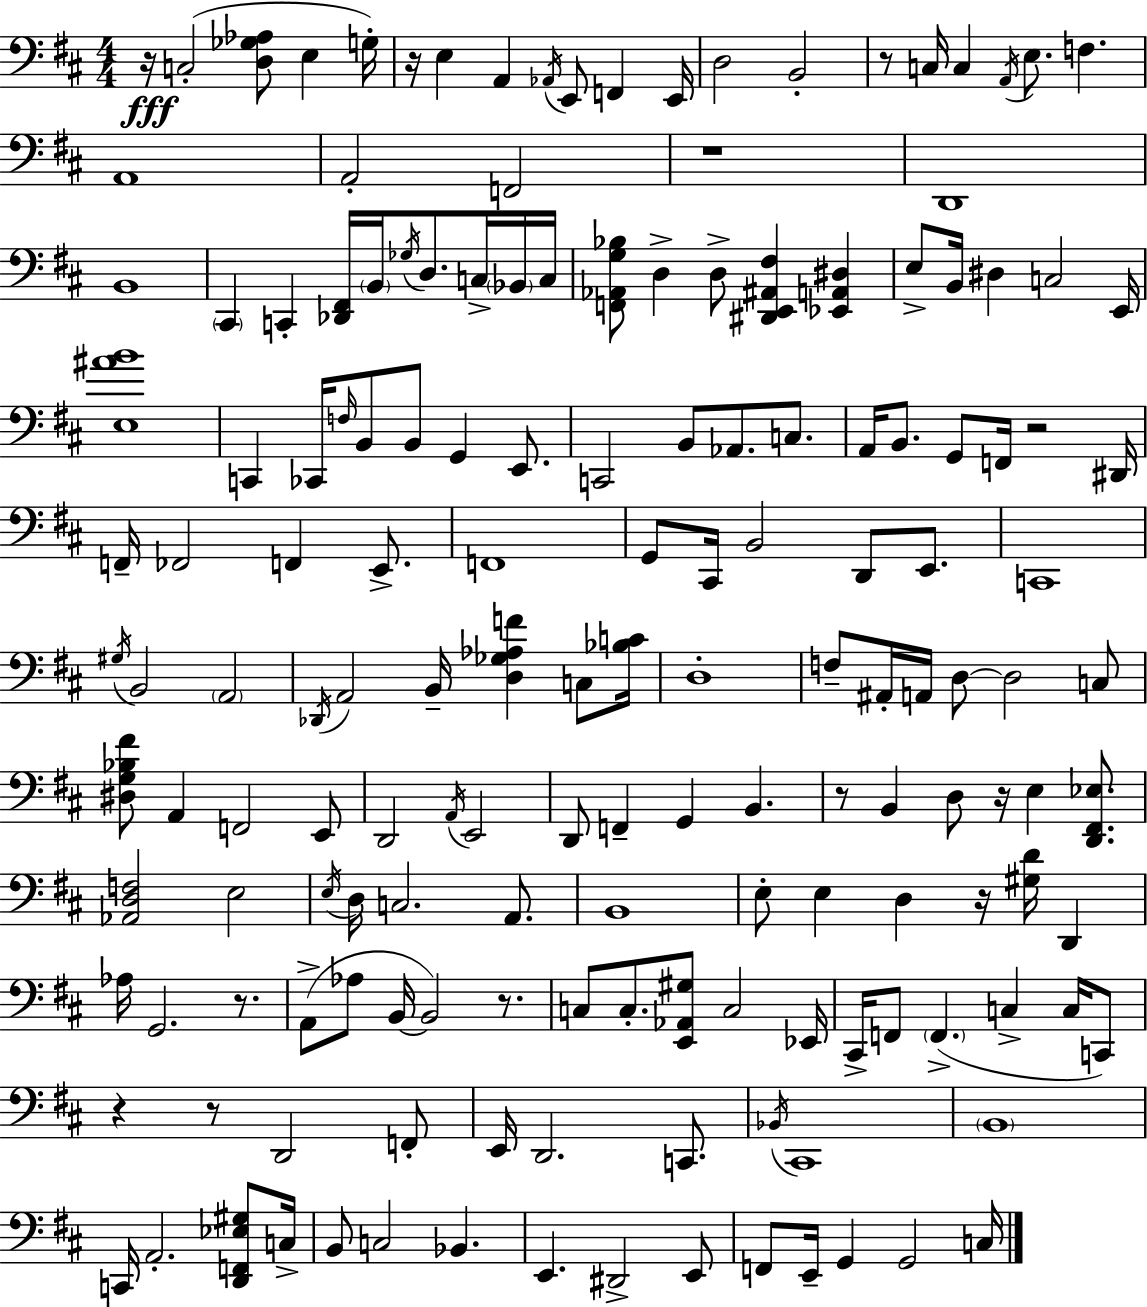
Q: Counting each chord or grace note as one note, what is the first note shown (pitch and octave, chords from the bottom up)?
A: C3